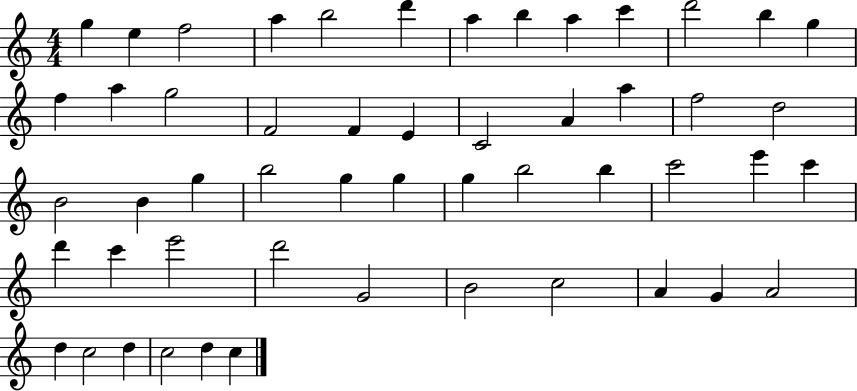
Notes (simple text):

G5/q E5/q F5/h A5/q B5/h D6/q A5/q B5/q A5/q C6/q D6/h B5/q G5/q F5/q A5/q G5/h F4/h F4/q E4/q C4/h A4/q A5/q F5/h D5/h B4/h B4/q G5/q B5/h G5/q G5/q G5/q B5/h B5/q C6/h E6/q C6/q D6/q C6/q E6/h D6/h G4/h B4/h C5/h A4/q G4/q A4/h D5/q C5/h D5/q C5/h D5/q C5/q